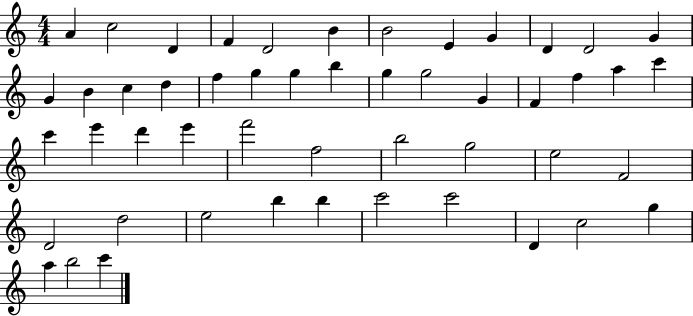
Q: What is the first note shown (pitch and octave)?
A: A4